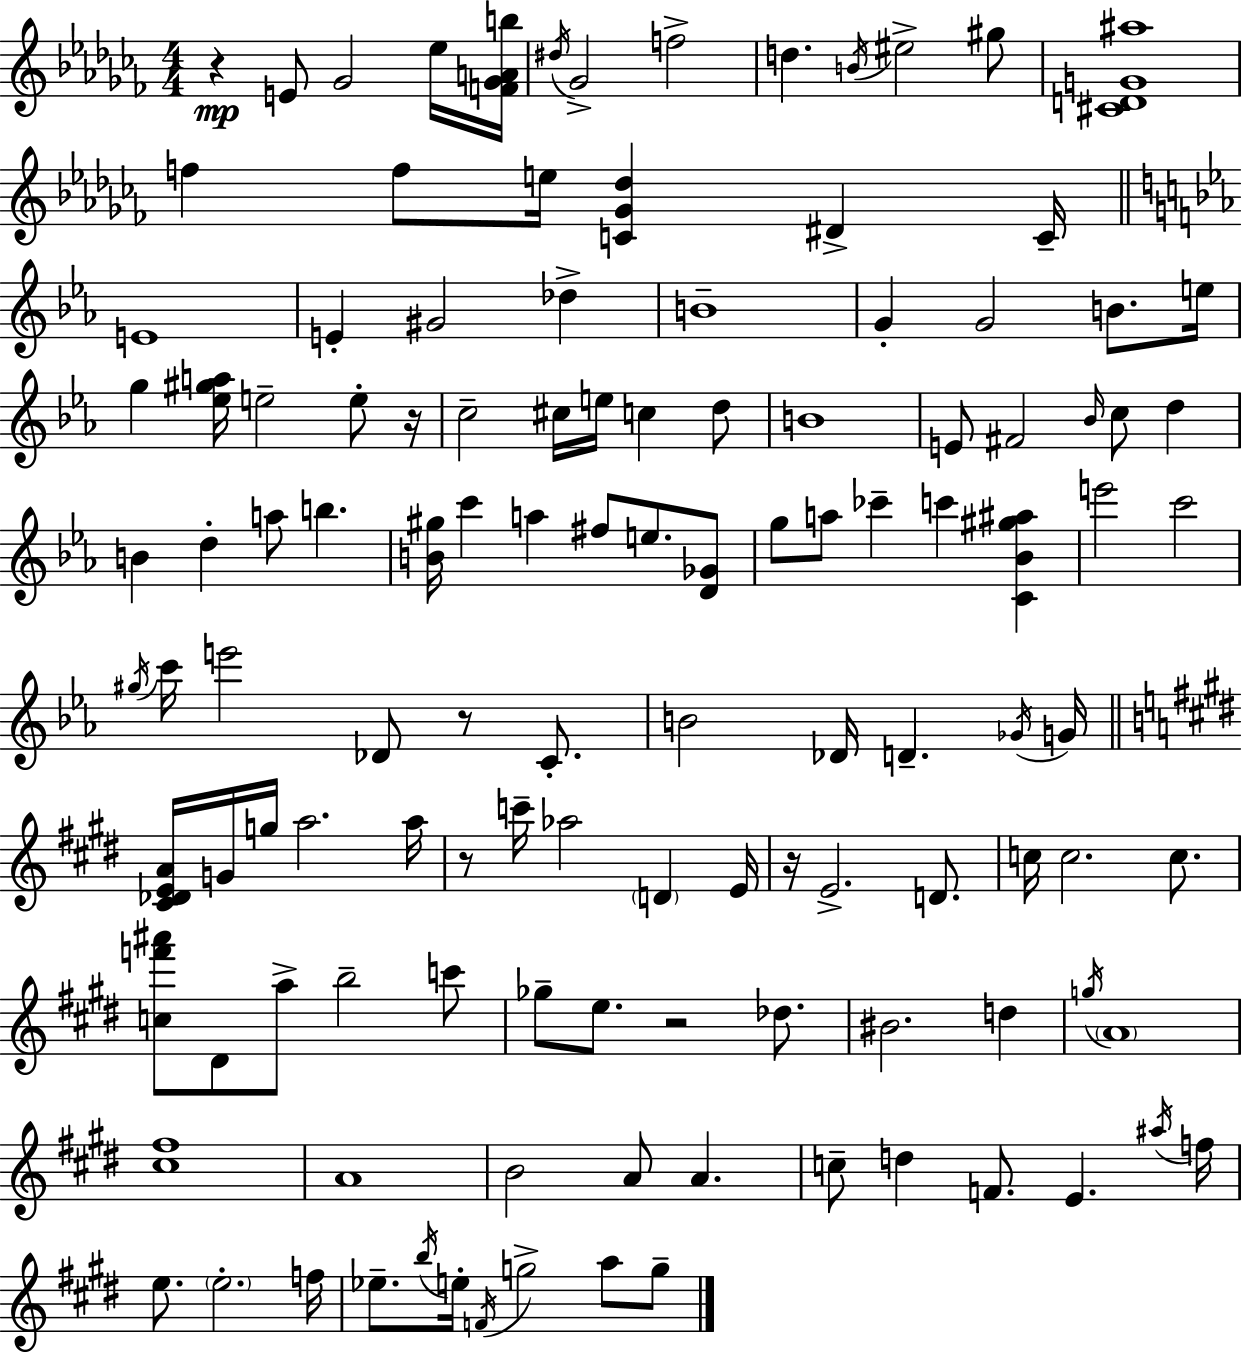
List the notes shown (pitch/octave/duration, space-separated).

R/q E4/e Gb4/h Eb5/s [F4,Gb4,A4,B5]/s {D#5/s} Gb4/h F5/h D5/q. {B4/s} E#5/h G#5/e [C#4,D4,G4,A#5]/w F5/q F5/e E5/s [C4,Gb4,Db5]/q D#4/q C4/s E4/w E4/q G#4/h Db5/q B4/w G4/q G4/h B4/e. E5/s G5/q [Eb5,G#5,A5]/s E5/h E5/e R/s C5/h C#5/s E5/s C5/q D5/e B4/w E4/e F#4/h {Bb4/s} C5/e D5/q B4/q D5/q A5/e B5/q. [B4,G#5]/s C6/q A5/q F#5/e E5/e. [D4,Gb4]/e G5/e A5/e Cb6/q C6/q [C4,Bb4,G#5,A#5]/q E6/h C6/h {G#5/s} C6/s E6/h Db4/e R/e C4/e. B4/h Db4/s D4/q. {Gb4/s} G4/s [C#4,Db4,E4,A4]/s G4/s G5/s A5/h. A5/s R/e C6/s Ab5/h D4/q E4/s R/s E4/h. D4/e. C5/s C5/h. C5/e. [C5,F6,A#6]/e D#4/e A5/e B5/h C6/e Gb5/e E5/e. R/h Db5/e. B#4/h. D5/q {G5/s} A4/w [C#5,F#5]/w A4/w B4/h A4/e A4/q. C5/e D5/q F4/e. E4/q. {A#5/s} F5/s E5/e. E5/h. F5/s Eb5/e. {B5/s} E5/s {F4/s} G5/h A5/e G5/e